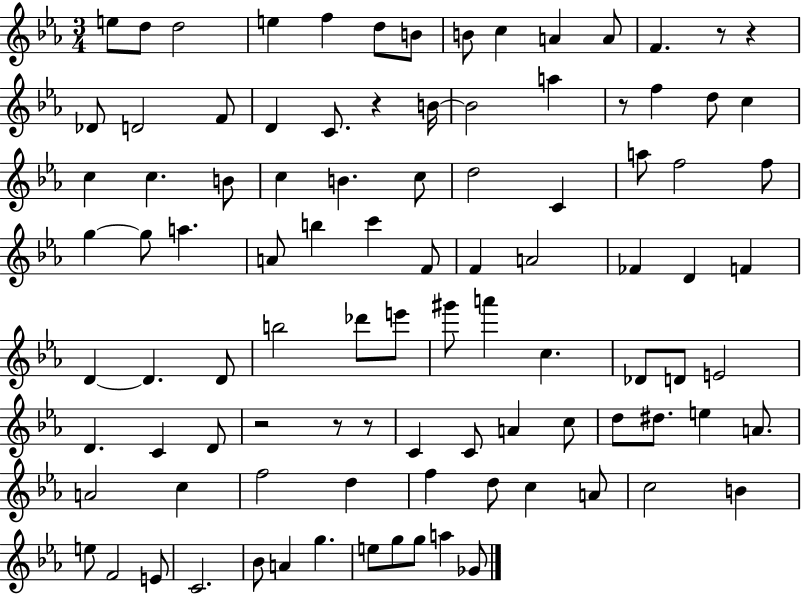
X:1
T:
M:3/4
L:1/8
K:Eb
=e d d4 | =e2 f2 d =B | =B c2 =A2 =A | F3 z z2 |
_D =D4 F | D2 C3/2 z2 =B/2- | =B4 =a2 | z f2 d c2 |
c2 c3 =B | c2 =B3 c | d4 C2 | =a f4 f |
g2- g =a3 | =A =b2 c'2 F | F2 =A4 | _F2 D2 =F2 |
D2- D3 D | =b4 _d' =e' | ^g' =a'2 c3 | _D =D =E4 |
D3 C2 D | z4 z z | C2 C =A2 c | d ^d3/2 =e2 =A3/2 |
=A4 c2 | f4 d2 | f2 d c2 =A | c4 =B2 |
=e F4 =E | C6 | B =A2 g3 | =e g g =a2 _G |]